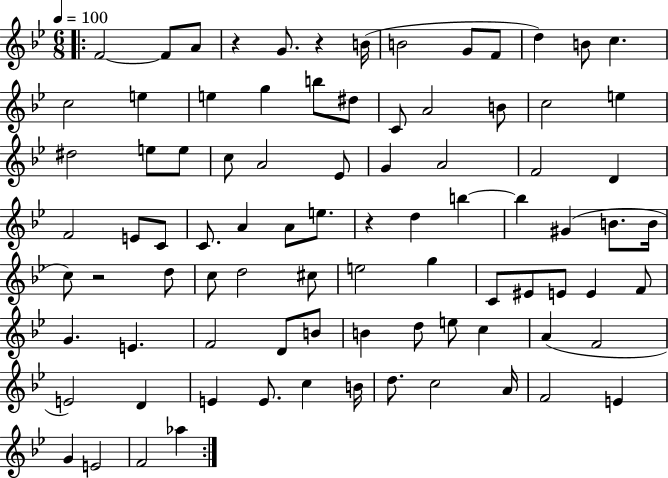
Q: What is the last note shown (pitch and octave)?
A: Ab5